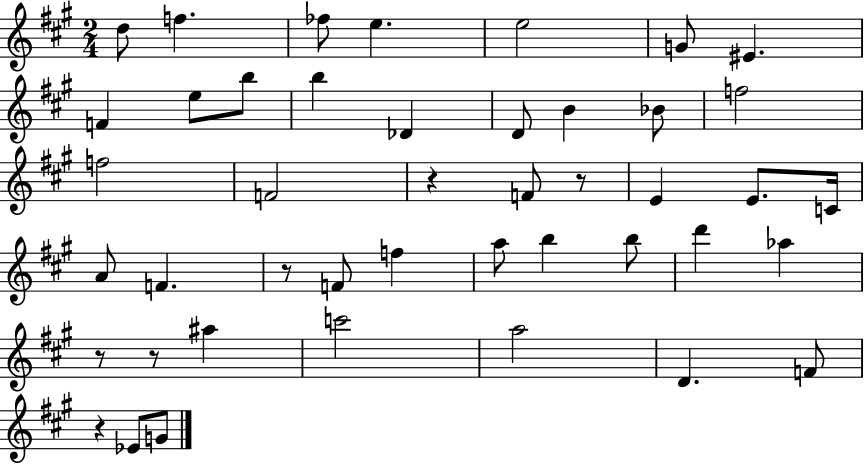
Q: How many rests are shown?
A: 6